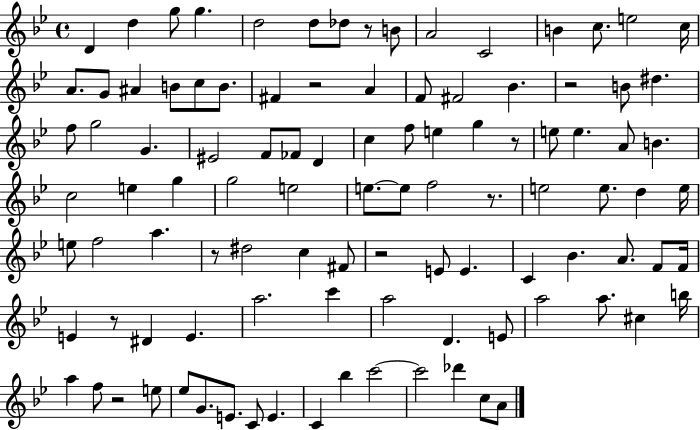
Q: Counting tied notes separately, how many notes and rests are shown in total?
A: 103